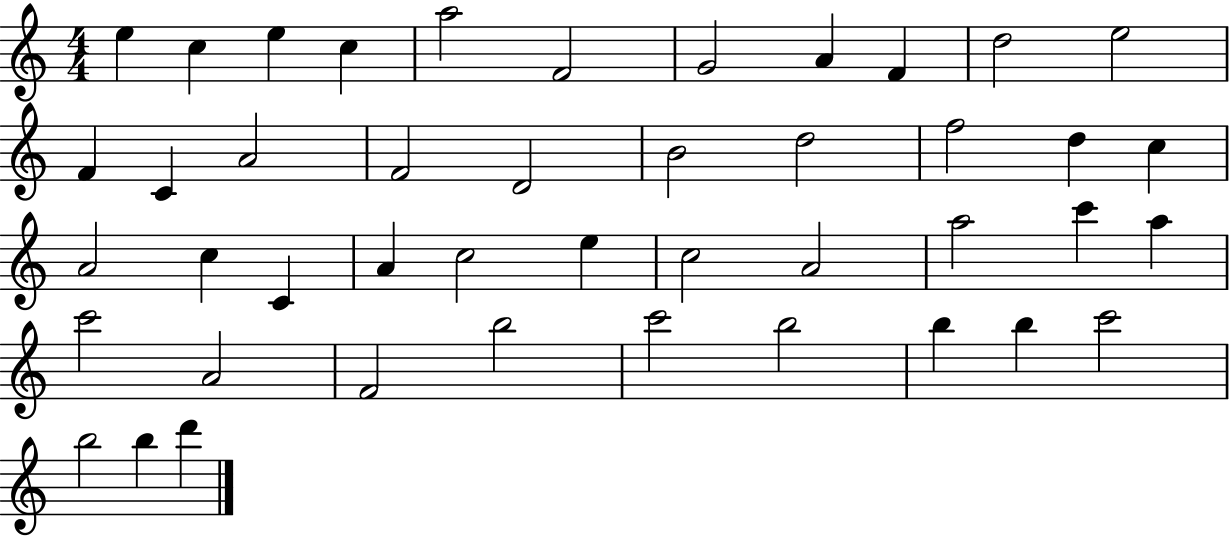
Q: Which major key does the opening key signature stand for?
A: C major